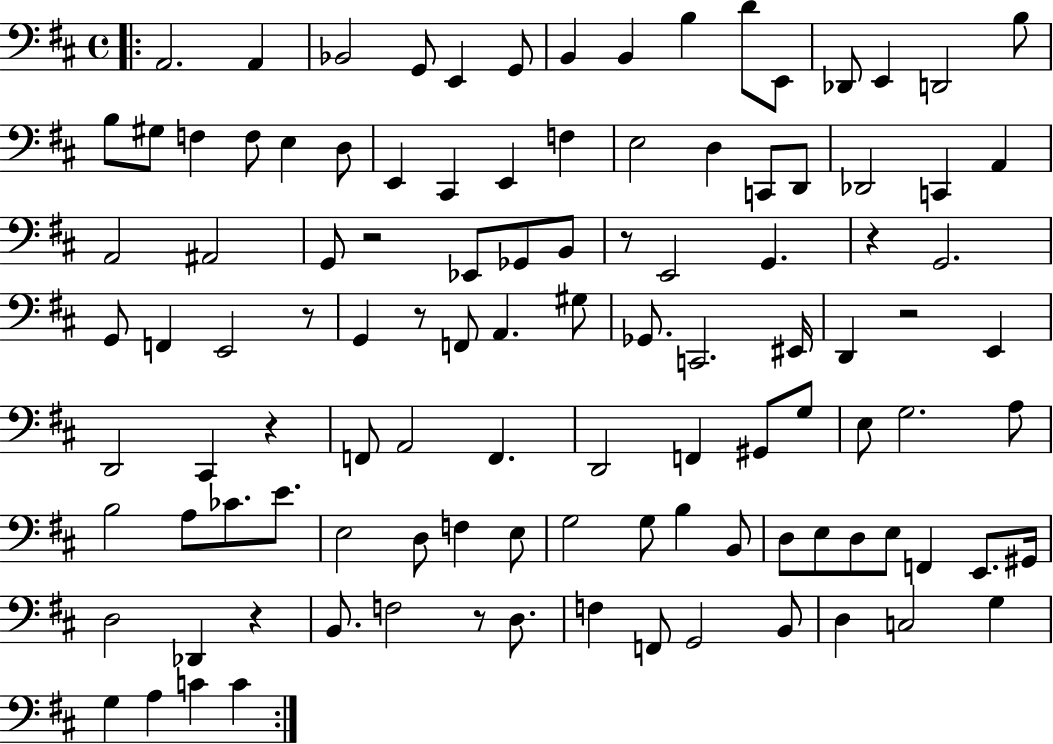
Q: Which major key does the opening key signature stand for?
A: D major